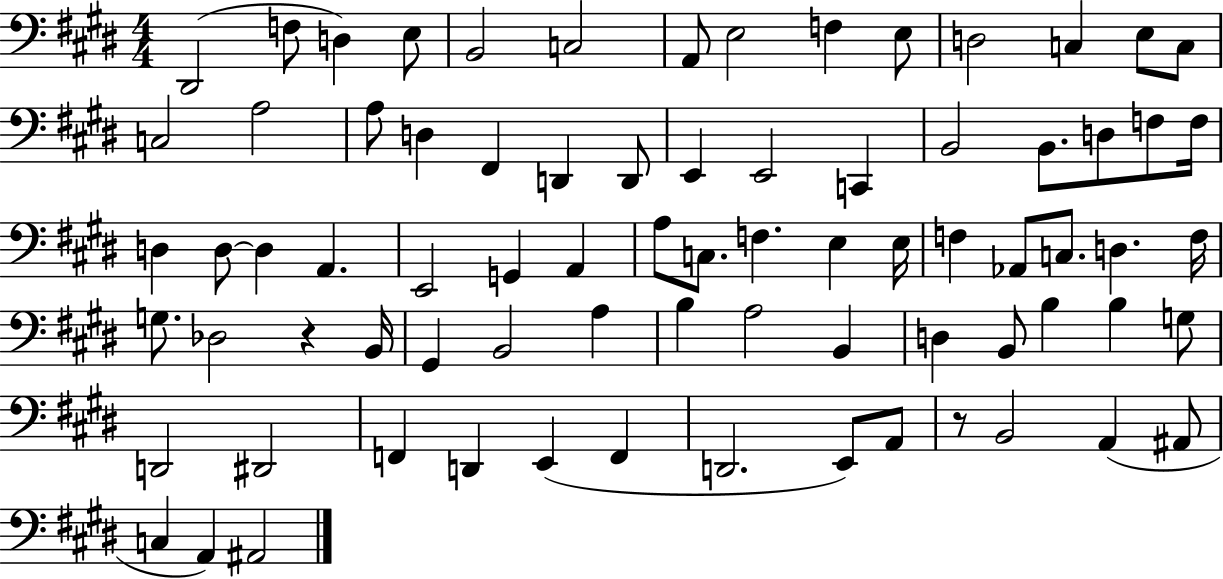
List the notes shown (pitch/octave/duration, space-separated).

D#2/h F3/e D3/q E3/e B2/h C3/h A2/e E3/h F3/q E3/e D3/h C3/q E3/e C3/e C3/h A3/h A3/e D3/q F#2/q D2/q D2/e E2/q E2/h C2/q B2/h B2/e. D3/e F3/e F3/s D3/q D3/e D3/q A2/q. E2/h G2/q A2/q A3/e C3/e. F3/q. E3/q E3/s F3/q Ab2/e C3/e. D3/q. F3/s G3/e. Db3/h R/q B2/s G#2/q B2/h A3/q B3/q A3/h B2/q D3/q B2/e B3/q B3/q G3/e D2/h D#2/h F2/q D2/q E2/q F2/q D2/h. E2/e A2/e R/e B2/h A2/q A#2/e C3/q A2/q A#2/h